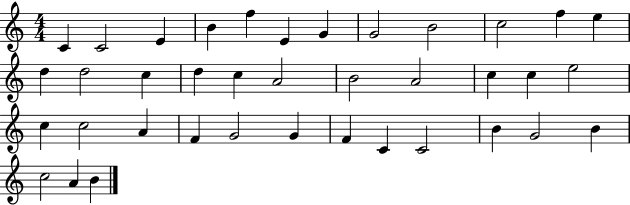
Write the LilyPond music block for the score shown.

{
  \clef treble
  \numericTimeSignature
  \time 4/4
  \key c \major
  c'4 c'2 e'4 | b'4 f''4 e'4 g'4 | g'2 b'2 | c''2 f''4 e''4 | \break d''4 d''2 c''4 | d''4 c''4 a'2 | b'2 a'2 | c''4 c''4 e''2 | \break c''4 c''2 a'4 | f'4 g'2 g'4 | f'4 c'4 c'2 | b'4 g'2 b'4 | \break c''2 a'4 b'4 | \bar "|."
}